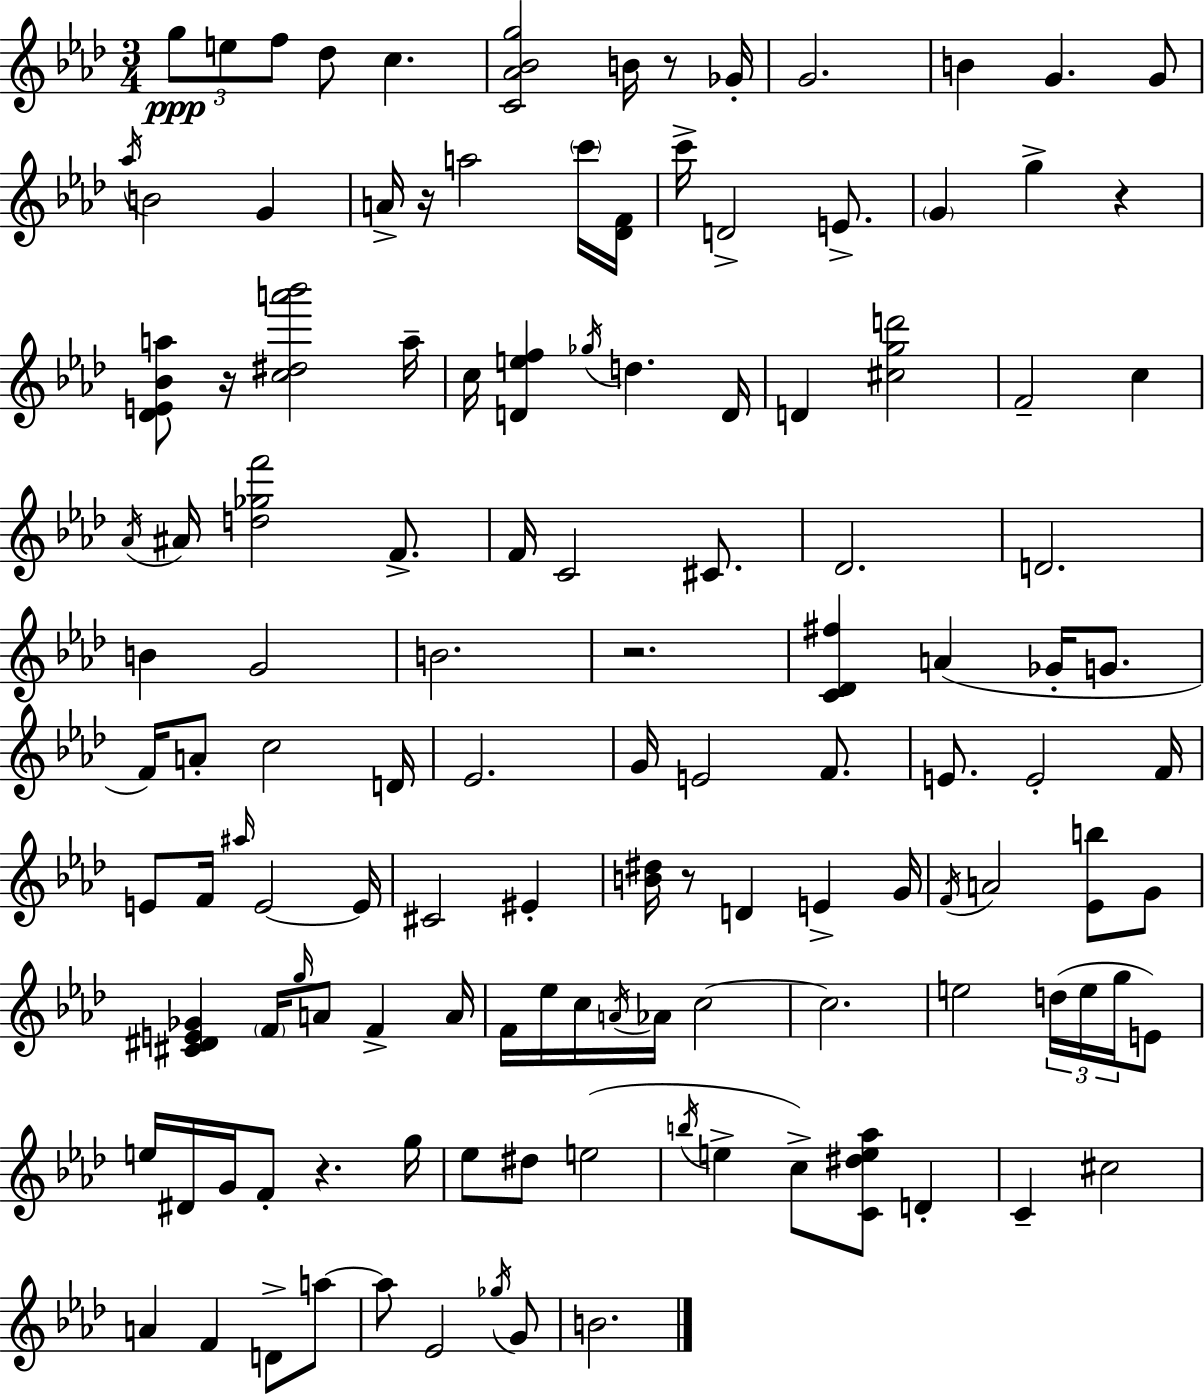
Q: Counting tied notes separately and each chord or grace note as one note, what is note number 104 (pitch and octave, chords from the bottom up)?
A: E5